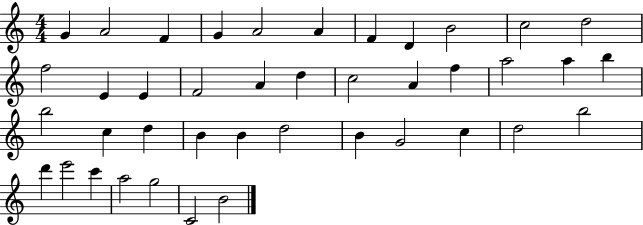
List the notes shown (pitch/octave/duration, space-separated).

G4/q A4/h F4/q G4/q A4/h A4/q F4/q D4/q B4/h C5/h D5/h F5/h E4/q E4/q F4/h A4/q D5/q C5/h A4/q F5/q A5/h A5/q B5/q B5/h C5/q D5/q B4/q B4/q D5/h B4/q G4/h C5/q D5/h B5/h D6/q E6/h C6/q A5/h G5/h C4/h B4/h